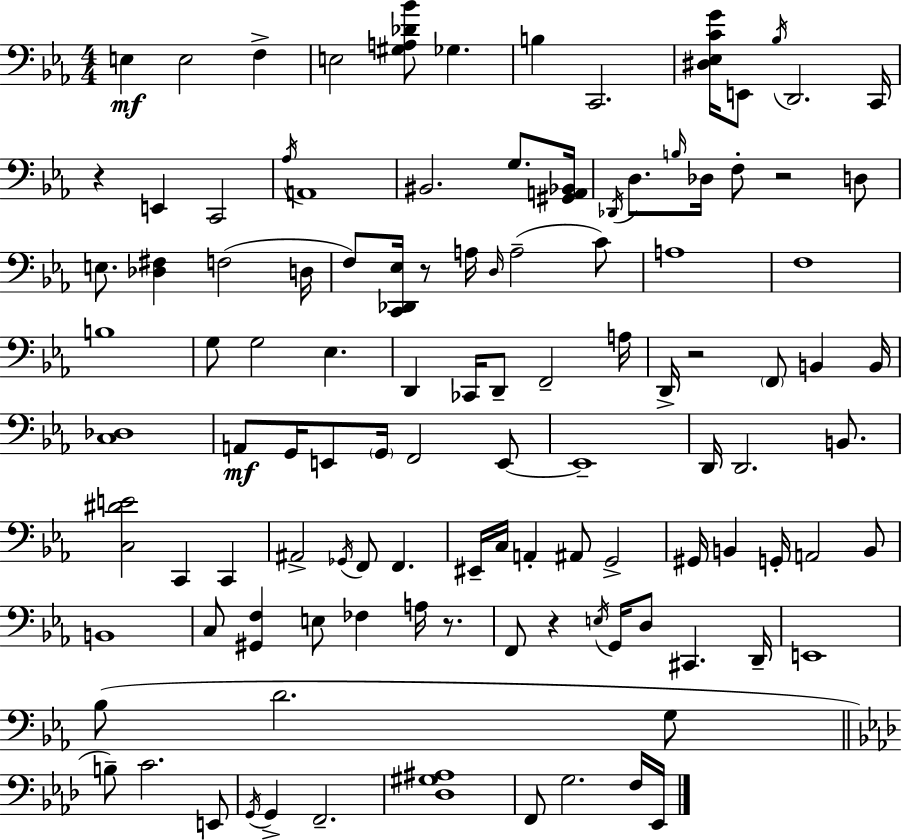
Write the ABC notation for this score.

X:1
T:
M:4/4
L:1/8
K:Cm clef=bass
!mf!=E,2 =E,4 !accent!F,2 | =E,4 [^G,=A,_DB] _G,3 | =B,2 C,,6 | [^D,E,CG]/2 =E,, {/B,/2} =D,,6 C,,/2 |
z2 =E,,2 C,,4 | {/A,/2} =A,,8 | ^B,,6 G,3/2 [^G,,=A,,_B,,]/2 | {/_D,,/2} =D,3/2 {=B,/2} _D,/2 .F, z4 =D, |
=E,3/2 [_D,^F,]2 (=F,4 =D,/2 | F,) [C,,_D,,E,]/2 z =A,/2 {=D,/2} (!tenuto!=A,4 C) | =A,8 | F,8 |
=B,8 | G, G,4 E,3 | D,,2 _C,,/2 !tenuto!D,, !tenuto!F,,4 =A,/2 | !accent!D,,/2 z4 F,, =B,,2 =B,,/2 |
[C,_D,]8 | !mf!=A,, G,,/2 =E,, G,,/2 F,,4 =E,,- | !tenuto!=E,,8 | D,,/2 D,,6 =B,,3/2 |
[C,^D=E]4 C,,2 C,,2 | !accent!^A,,4 {/_G,,/2} F,, F,,3 | !tenuto!^E,,/2 C,/2 .=A,,2 ^A,, !accent!G,,4 | ^G,,/2 =B,,2 .=G,,/2 =A,,4 =B,, |
=B,,8 | C, [^G,,F,]2 =E, _F,2 =A,/2 z3/2 | F,, z2 {/=E,/2} G,,/2 D, ^C,,3 !tenuto!D,,/2 | =E,,8 |
(B, D6 G, ||
K:Ab clef=bass
!tenuto!=B,) C6 =E,, | {/G,,/2} !accent!G,,2 !tenuto!F,,6 | [D,^G,^A,]8 | F,, G,6 F,/2 E,,/2 |]